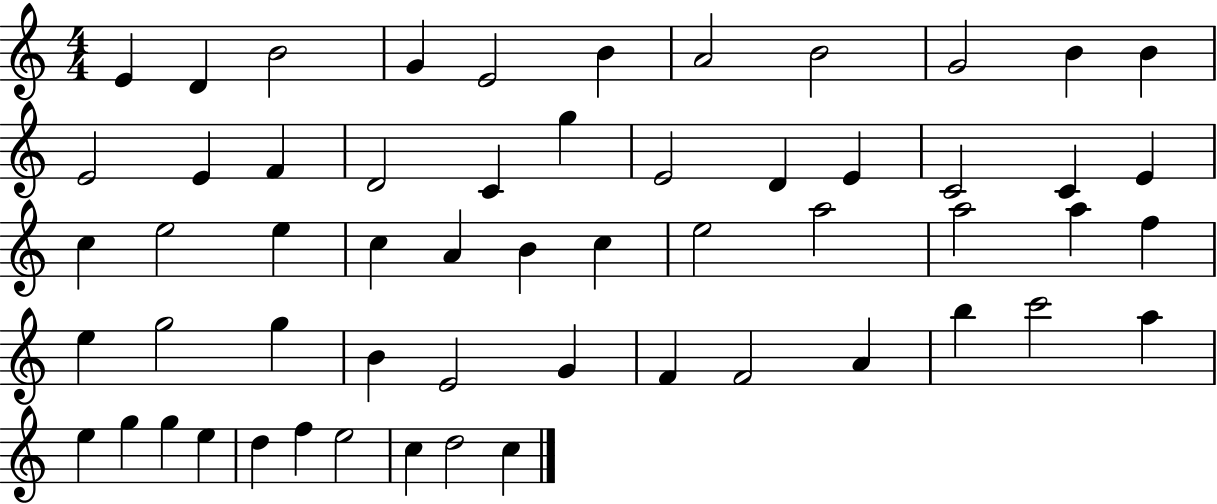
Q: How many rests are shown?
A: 0